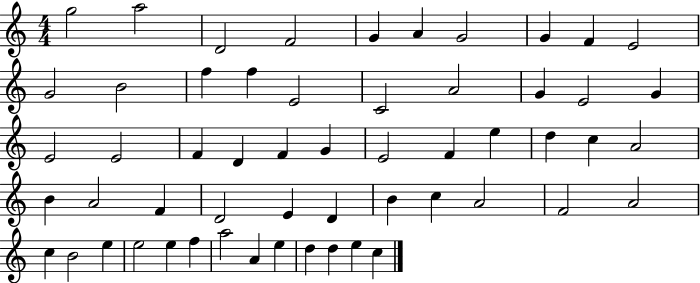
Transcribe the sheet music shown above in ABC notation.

X:1
T:
M:4/4
L:1/8
K:C
g4 a4 | D4 F4 | G2 A2 G4 | G2 F2 E4 |
G4 B4 | f2 f2 E4 | C4 A4 | G2 E4 G2 |
E4 E4 | F2 D2 F2 G2 | E4 F2 e2 | d2 c2 A4 |
B2 A4 F2 | D4 E2 D2 | B2 c2 A4 | F4 A4 |
c2 B4 e2 | e4 e2 f2 | a4 A2 e2 | d2 d2 e2 c2 |]